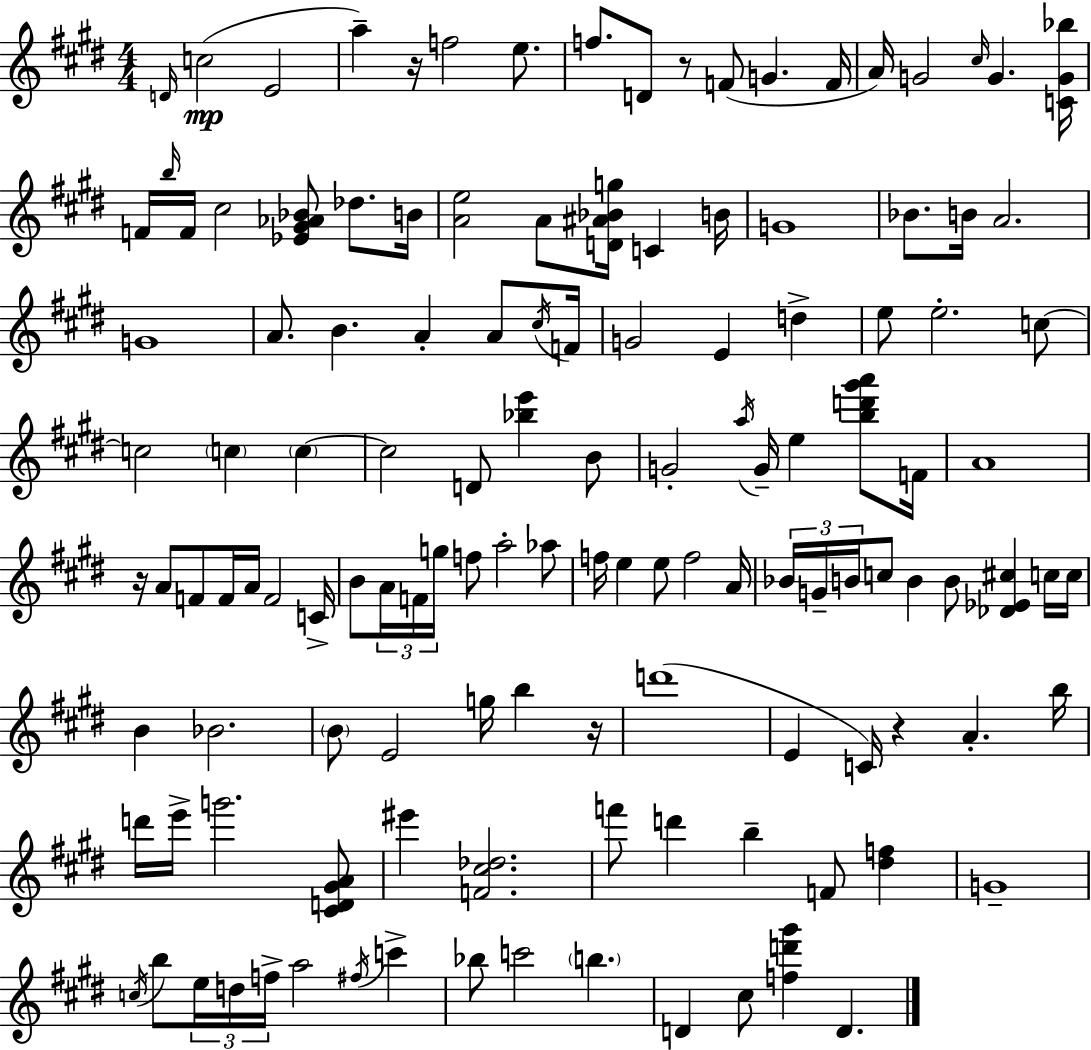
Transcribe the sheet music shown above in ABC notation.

X:1
T:
M:4/4
L:1/8
K:E
{=D/2} (!mp!=c4 E4 | !tenuto!a2) z/2 =f4 e3/2 | =f3/2 =D z (=F =G3 =F/2 | A/2) =G4 {c/2} =G3 [=C=G_b]/2 |
=F/2 {b/2} =F/2 c4 [_EG_A_B] _d3/2 =B/2 | [Ae]4 A [=D^A_B=g]/2 =C2 =B/2 | =G8 | _B3/2 =B/2 A6 |
=G8 | A3/2 B3 .A2 A {/c/2} =F/2 | =G4 E2 !accent!=d2 | e .e6 =c- |
=c4 =c2 =c2- | =c4 =D [_be']2 =B | .=G4 {/a/2} !tenuto!=G/2 e2 [b=d'^g'a'] =F/2 | A8 |
z/2 A =F =F/2 A/2 =F4 !accent!=C/2 | B (3A/2 =F/2 =g/2 =f .a4 _a | =f/2 e2 e =f4 A/2 | (3_B/2 !tenuto!=G/2 =B/2 =c =B2 =B [_D_E^c]2 =c/2 =c/2 |
B2 _B6 | B E4 =g/2 b2 z/2 | (=d'8 | E2 =C/2) z2 .A3 b/2 |
=d'/2 !accent!e'/2 =g'6 [C=D^GA] | ^e'2 [=Fc_d]6 | =f' =d'2 !tenuto!b2 =F [^d=f]2 | !tenuto!=G8 |
{/=c/2} b (3e/2 =d/2 !accent!=f/2 a4 {/^f/2} !accent!=c'2 | _b =c'4 =b3 | =D2 c [=f=d'g']2 =D3 |]